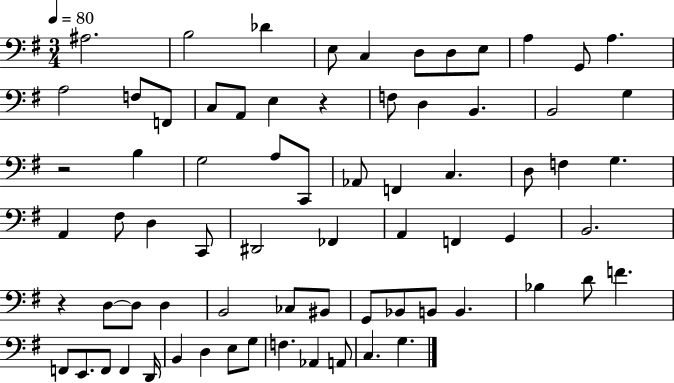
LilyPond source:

{
  \clef bass
  \numericTimeSignature
  \time 3/4
  \key g \major
  \tempo 4 = 80
  ais2. | b2 des'4 | e8 c4 d8 d8 e8 | a4 g,8 a4. | \break a2 f8 f,8 | c8 a,8 e4 r4 | f8 d4 b,4. | b,2 g4 | \break r2 b4 | g2 a8 c,8 | aes,8 f,4 c4. | d8 f4 g4. | \break a,4 fis8 d4 c,8 | dis,2 fes,4 | a,4 f,4 g,4 | b,2. | \break r4 d8~ d8 d4 | b,2 ces8 bis,8 | g,8 bes,8 b,8 b,4. | bes4 d'8 f'4. | \break f,8 e,8. f,8 f,4 d,16 | b,4 d4 e8 g8 | f4. aes,4 a,8 | c4. g4. | \break \bar "|."
}